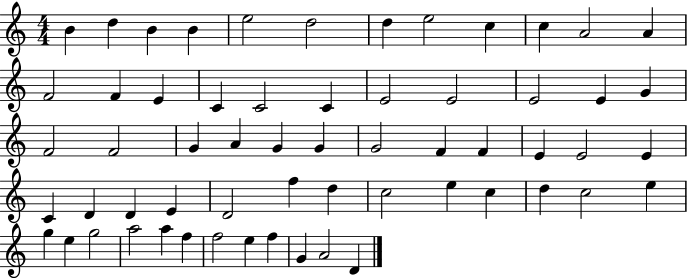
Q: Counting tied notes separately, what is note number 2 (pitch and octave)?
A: D5